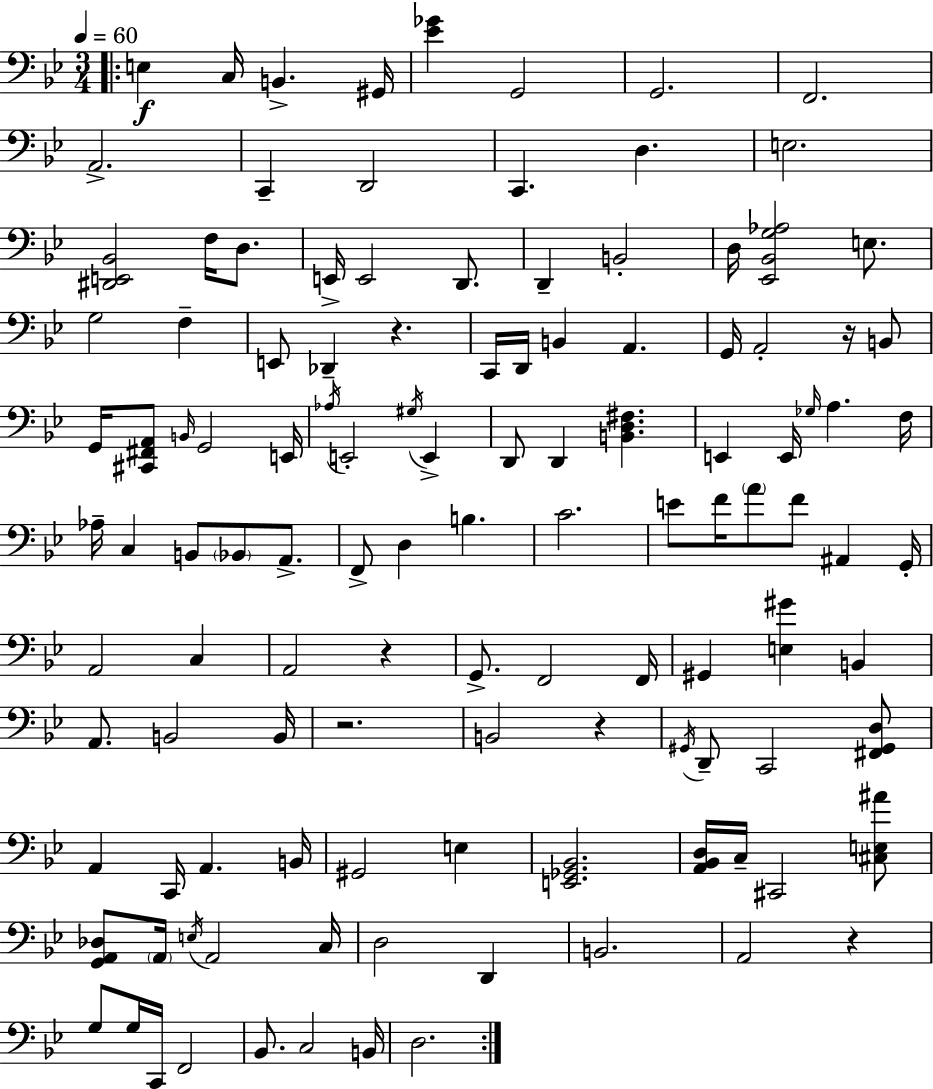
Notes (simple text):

E3/q C3/s B2/q. G#2/s [Eb4,Gb4]/q G2/h G2/h. F2/h. A2/h. C2/q D2/h C2/q. D3/q. E3/h. [D#2,E2,Bb2]/h F3/s D3/e. E2/s E2/h D2/e. D2/q B2/h D3/s [Eb2,Bb2,G3,Ab3]/h E3/e. G3/h F3/q E2/e Db2/q R/q. C2/s D2/s B2/q A2/q. G2/s A2/h R/s B2/e G2/s [C#2,F#2,A2]/e {B2/s} G2/h E2/s {Ab3/s} E2/h {G#3/s} E2/q D2/e D2/q [B2,D3,F#3]/q. E2/q E2/s {Gb3/s} A3/q. F3/s Ab3/s C3/q B2/e Bb2/e A2/e. F2/e D3/q B3/q. C4/h. E4/e F4/s A4/e F4/e A#2/q G2/s A2/h C3/q A2/h R/q G2/e. F2/h F2/s G#2/q [E3,G#4]/q B2/q A2/e. B2/h B2/s R/h. B2/h R/q {G#2/s} D2/e C2/h [F#2,G#2,D3]/e A2/q C2/s A2/q. B2/s G#2/h E3/q [E2,Gb2,Bb2]/h. [A2,Bb2,D3]/s C3/s C#2/h [C#3,E3,A#4]/e [G2,A2,Db3]/e A2/s {E3/s} A2/h C3/s D3/h D2/q B2/h. A2/h R/q G3/e G3/s C2/s F2/h Bb2/e. C3/h B2/s D3/h.